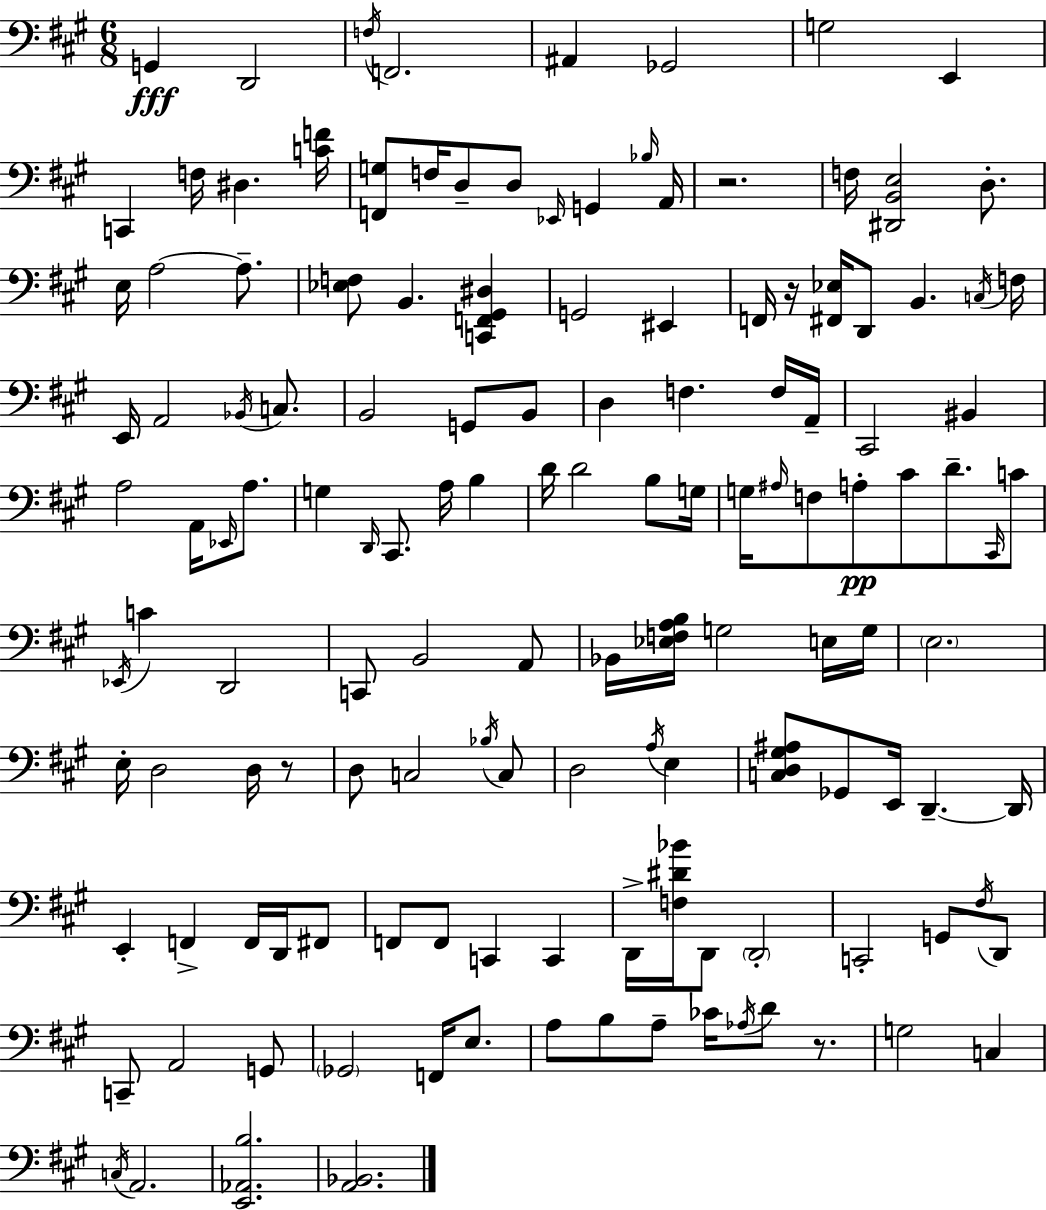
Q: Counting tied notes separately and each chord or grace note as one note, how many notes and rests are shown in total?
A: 137